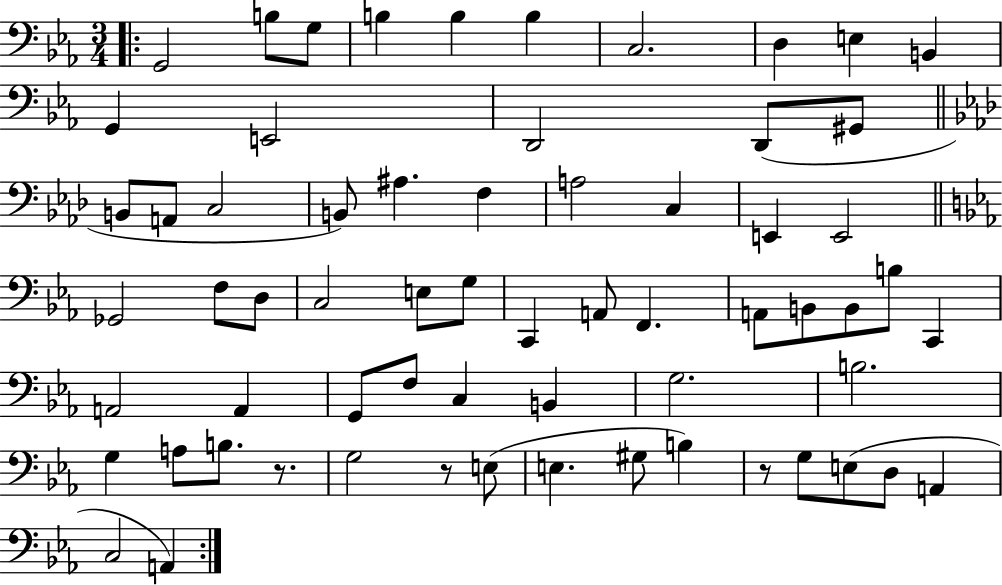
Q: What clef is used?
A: bass